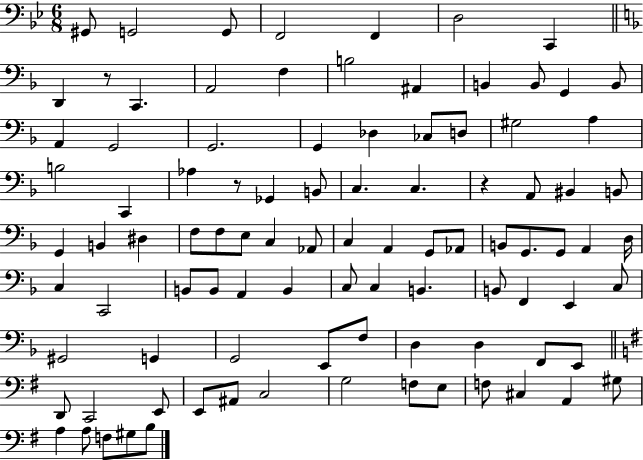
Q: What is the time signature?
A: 6/8